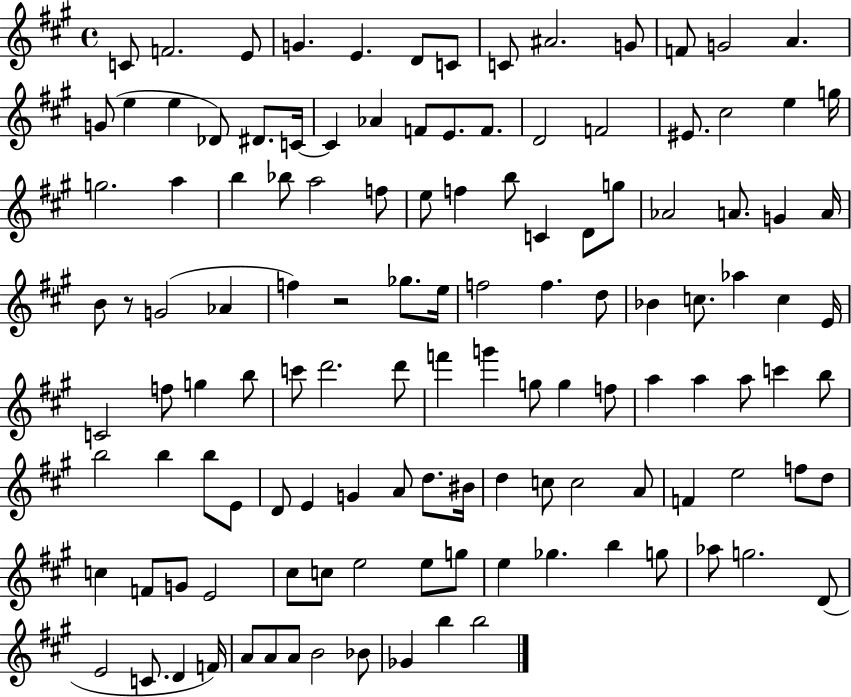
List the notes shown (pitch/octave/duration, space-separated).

C4/e F4/h. E4/e G4/q. E4/q. D4/e C4/e C4/e A#4/h. G4/e F4/e G4/h A4/q. G4/e E5/q E5/q Db4/e D#4/e. C4/s C4/q Ab4/q F4/e E4/e. F4/e. D4/h F4/h E#4/e. C#5/h E5/q G5/s G5/h. A5/q B5/q Bb5/e A5/h F5/e E5/e F5/q B5/e C4/q D4/e G5/e Ab4/h A4/e. G4/q A4/s B4/e R/e G4/h Ab4/q F5/q R/h Gb5/e. E5/s F5/h F5/q. D5/e Bb4/q C5/e. Ab5/q C5/q E4/s C4/h F5/e G5/q B5/e C6/e D6/h. D6/e F6/q G6/q G5/e G5/q F5/e A5/q A5/q A5/e C6/q B5/e B5/h B5/q B5/e E4/e D4/e E4/q G4/q A4/e D5/e. B#4/s D5/q C5/e C5/h A4/e F4/q E5/h F5/e D5/e C5/q F4/e G4/e E4/h C#5/e C5/e E5/h E5/e G5/e E5/q Gb5/q. B5/q G5/e Ab5/e G5/h. D4/e E4/h C4/e. D4/q F4/s A4/e A4/e A4/e B4/h Bb4/e Gb4/q B5/q B5/h